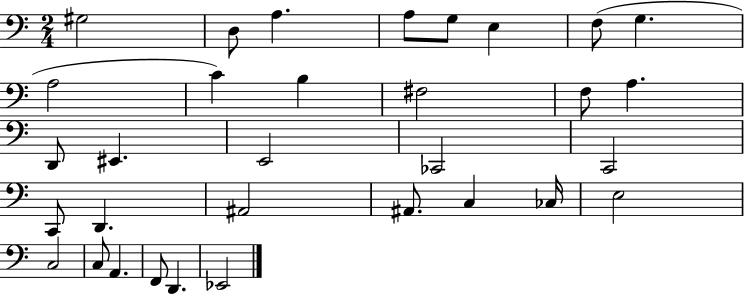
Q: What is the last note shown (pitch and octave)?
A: Eb2